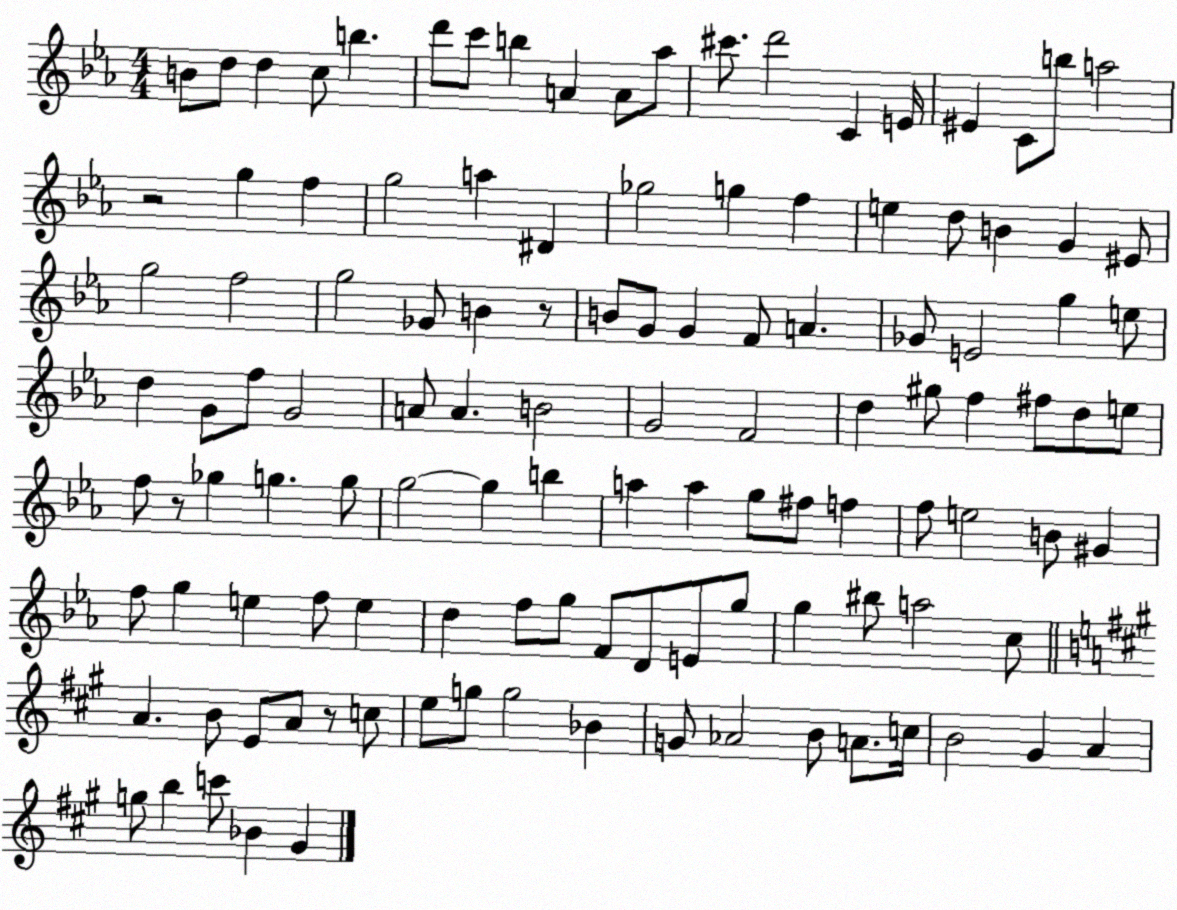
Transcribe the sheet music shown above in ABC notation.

X:1
T:
M:4/4
L:1/8
K:Eb
=B d d2 c =b3 | d' c' =b2 =A2 =A _a | ^c'3/2 d'4 =C2 =E/2 | ^E2 C =b =a4 |
z4 g2 f2 | g4 =a2 ^D2 | _g4 =g2 f2 | =e2 d =B2 G2 ^E |
g4 f4 | g4 _G =B2 z | =B G G2 F =A3 | _G =E4 =g2 =e |
d2 G f G4 | =A =A3 =B4 | G4 F4 | d2 ^g f2 ^f d =e |
f z _g2 =g3 =g | g4- g2 =b2 | =a2 =a2 g ^f =f2 | f =e4 =B ^G2 |
f g2 =e2 f =e2 | d2 f g F D =E g | g2 ^b =a4 c ||
K:A
A3 B E A z =c | e =g =g4 _B2 | =G _A4 B =A3/2 =c/2 | B4 G2 A2 |
=g b2 =c' _B2 ^G2 |]